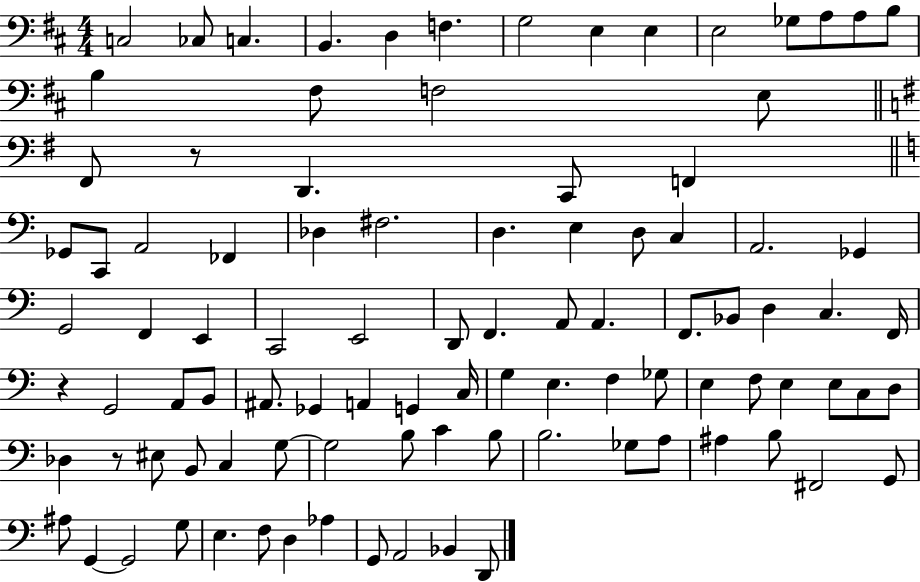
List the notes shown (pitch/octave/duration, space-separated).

C3/h Cb3/e C3/q. B2/q. D3/q F3/q. G3/h E3/q E3/q E3/h Gb3/e A3/e A3/e B3/e B3/q F#3/e F3/h E3/e F#2/e R/e D2/q. C2/e F2/q Gb2/e C2/e A2/h Fb2/q Db3/q F#3/h. D3/q. E3/q D3/e C3/q A2/h. Gb2/q G2/h F2/q E2/q C2/h E2/h D2/e F2/q. A2/e A2/q. F2/e. Bb2/e D3/q C3/q. F2/s R/q G2/h A2/e B2/e A#2/e. Gb2/q A2/q G2/q C3/s G3/q E3/q. F3/q Gb3/e E3/q F3/e E3/q E3/e C3/e D3/e Db3/q R/e E#3/e B2/e C3/q G3/e G3/h B3/e C4/q B3/e B3/h. Gb3/e A3/e A#3/q B3/e F#2/h G2/e A#3/e G2/q G2/h G3/e E3/q. F3/e D3/q Ab3/q G2/e A2/h Bb2/q D2/e